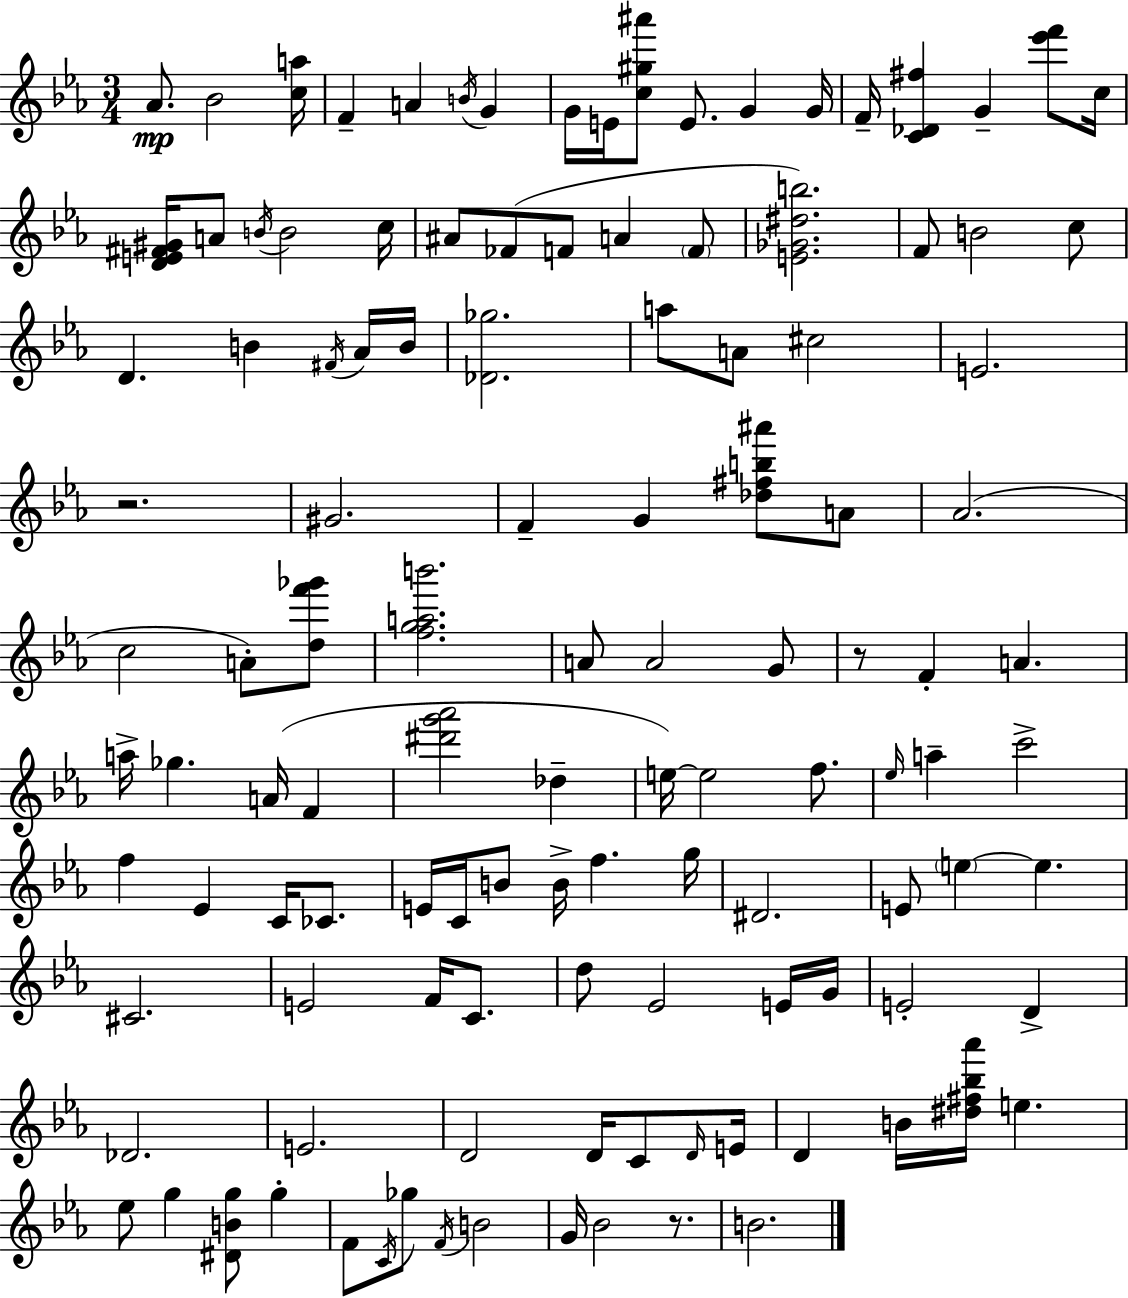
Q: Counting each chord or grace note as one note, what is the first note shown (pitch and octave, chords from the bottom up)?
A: Ab4